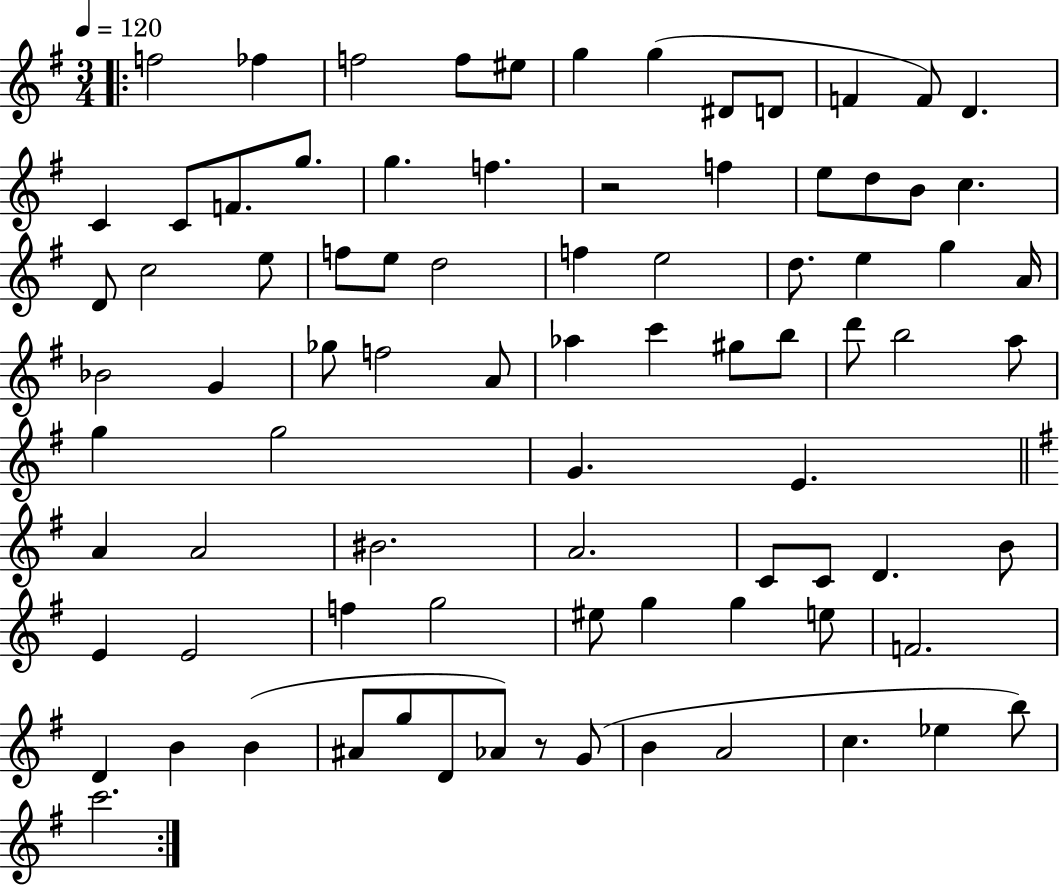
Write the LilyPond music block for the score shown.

{
  \clef treble
  \numericTimeSignature
  \time 3/4
  \key g \major
  \tempo 4 = 120
  \repeat volta 2 { \bar ".|:" f''2 fes''4 | f''2 f''8 eis''8 | g''4 g''4( dis'8 d'8 | f'4 f'8) d'4. | \break c'4 c'8 f'8. g''8. | g''4. f''4. | r2 f''4 | e''8 d''8 b'8 c''4. | \break d'8 c''2 e''8 | f''8 e''8 d''2 | f''4 e''2 | d''8. e''4 g''4 a'16 | \break bes'2 g'4 | ges''8 f''2 a'8 | aes''4 c'''4 gis''8 b''8 | d'''8 b''2 a''8 | \break g''4 g''2 | g'4. e'4. | \bar "||" \break \key g \major a'4 a'2 | bis'2. | a'2. | c'8 c'8 d'4. b'8 | \break e'4 e'2 | f''4 g''2 | eis''8 g''4 g''4 e''8 | f'2. | \break d'4 b'4 b'4( | ais'8 g''8 d'8 aes'8) r8 g'8( | b'4 a'2 | c''4. ees''4 b''8) | \break c'''2. | }
}